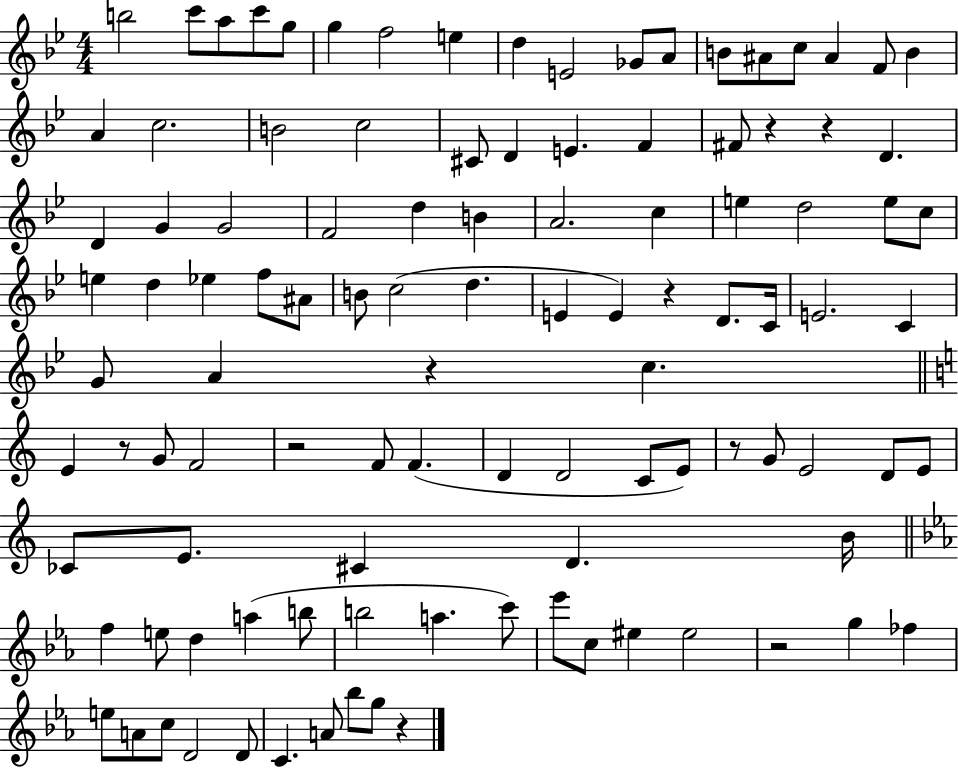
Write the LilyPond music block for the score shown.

{
  \clef treble
  \numericTimeSignature
  \time 4/4
  \key bes \major
  b''2 c'''8 a''8 c'''8 g''8 | g''4 f''2 e''4 | d''4 e'2 ges'8 a'8 | b'8 ais'8 c''8 ais'4 f'8 b'4 | \break a'4 c''2. | b'2 c''2 | cis'8 d'4 e'4. f'4 | fis'8 r4 r4 d'4. | \break d'4 g'4 g'2 | f'2 d''4 b'4 | a'2. c''4 | e''4 d''2 e''8 c''8 | \break e''4 d''4 ees''4 f''8 ais'8 | b'8 c''2( d''4. | e'4 e'4) r4 d'8. c'16 | e'2. c'4 | \break g'8 a'4 r4 c''4. | \bar "||" \break \key c \major e'4 r8 g'8 f'2 | r2 f'8 f'4.( | d'4 d'2 c'8 e'8) | r8 g'8 e'2 d'8 e'8 | \break ces'8 e'8. cis'4 d'4. b'16 | \bar "||" \break \key ees \major f''4 e''8 d''4 a''4( b''8 | b''2 a''4. c'''8) | ees'''8 c''8 eis''4 eis''2 | r2 g''4 fes''4 | \break e''8 a'8 c''8 d'2 d'8 | c'4. a'8 bes''8 g''8 r4 | \bar "|."
}